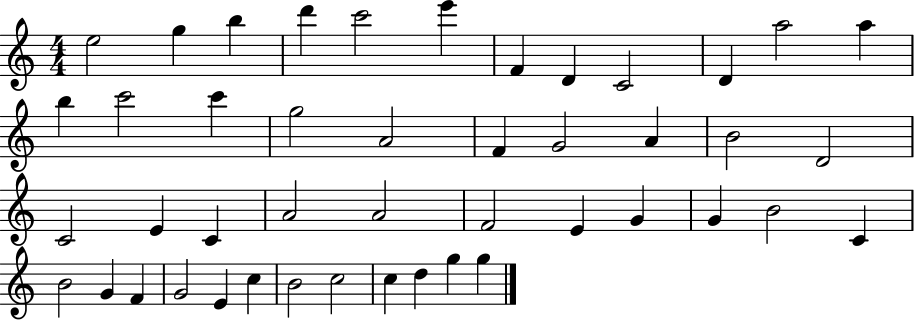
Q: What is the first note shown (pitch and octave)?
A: E5